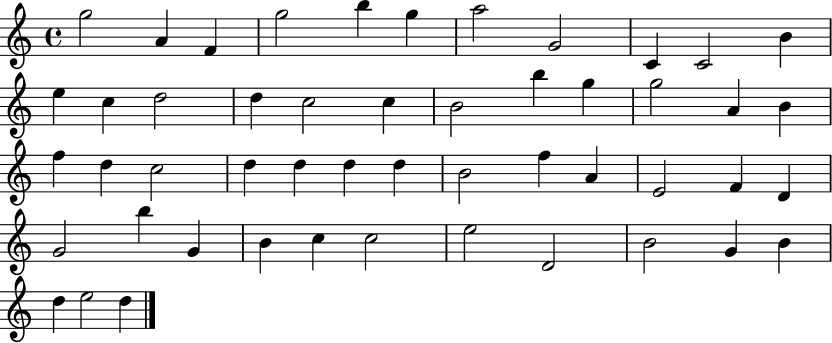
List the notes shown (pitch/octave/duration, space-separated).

G5/h A4/q F4/q G5/h B5/q G5/q A5/h G4/h C4/q C4/h B4/q E5/q C5/q D5/h D5/q C5/h C5/q B4/h B5/q G5/q G5/h A4/q B4/q F5/q D5/q C5/h D5/q D5/q D5/q D5/q B4/h F5/q A4/q E4/h F4/q D4/q G4/h B5/q G4/q B4/q C5/q C5/h E5/h D4/h B4/h G4/q B4/q D5/q E5/h D5/q